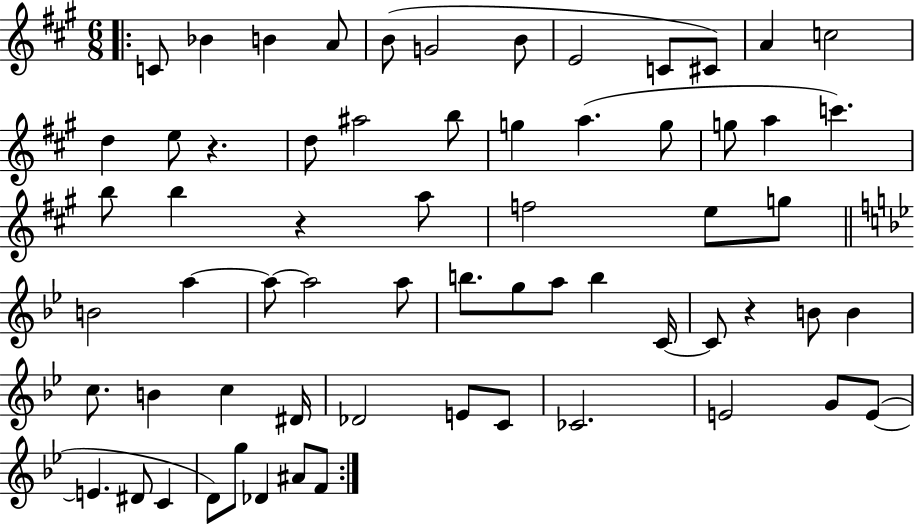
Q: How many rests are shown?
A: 3